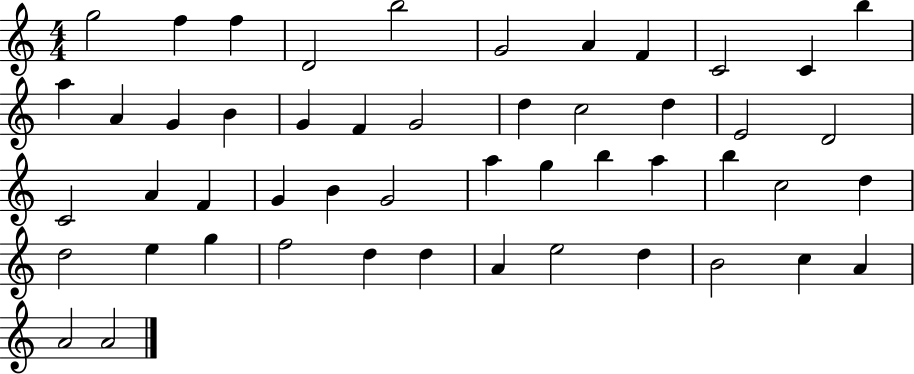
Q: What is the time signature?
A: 4/4